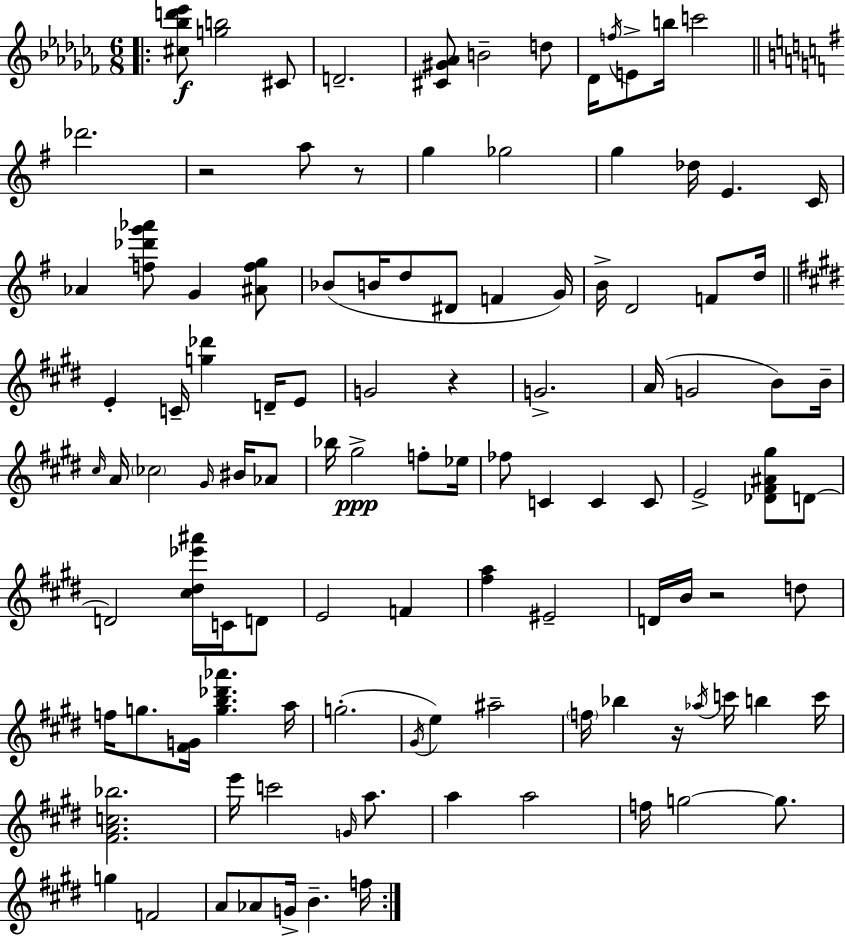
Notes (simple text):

[C#5,Bb5,D6,Eb6]/e [G5,B5]/h C#4/e D4/h. [C#4,G#4,Ab4]/e B4/h D5/e Db4/s {F5/s} E4/e B5/s C6/h Db6/h. R/h A5/e R/e G5/q Gb5/h G5/q Db5/s E4/q. C4/s Ab4/q [F5,Db6,G6,Ab6]/e G4/q [A#4,F5,G5]/e Bb4/e B4/s D5/e D#4/e F4/q G4/s B4/s D4/h F4/e D5/s E4/q C4/s [G5,Db6]/q D4/s E4/e G4/h R/q G4/h. A4/s G4/h B4/e B4/s {C#5/s} A4/s Cb5/h {G#4/s} B#4/s Ab4/e Bb5/s G#5/h F5/e Eb5/s Fb5/e C4/q C4/q C4/e E4/h [Db4,F#4,A#4,G#5]/e D4/e D4/h [C#5,D#5,Eb6,A#6]/s C4/s D4/e E4/h F4/q [F#5,A5]/q E#4/h D4/s B4/s R/h D5/e F5/s G5/e. [F#4,G4]/s [G5,B5,Db6,Ab6]/q. A5/s G5/h. {G#4/s} E5/q A#5/h F5/s Bb5/q R/s {Ab5/s} C6/s B5/q C6/s [F#4,A4,C5,Bb5]/h. E6/s C6/h {G4/s} A5/e. A5/q A5/h F5/s G5/h G5/e. G5/q F4/h A4/e Ab4/e G4/s B4/q. F5/s